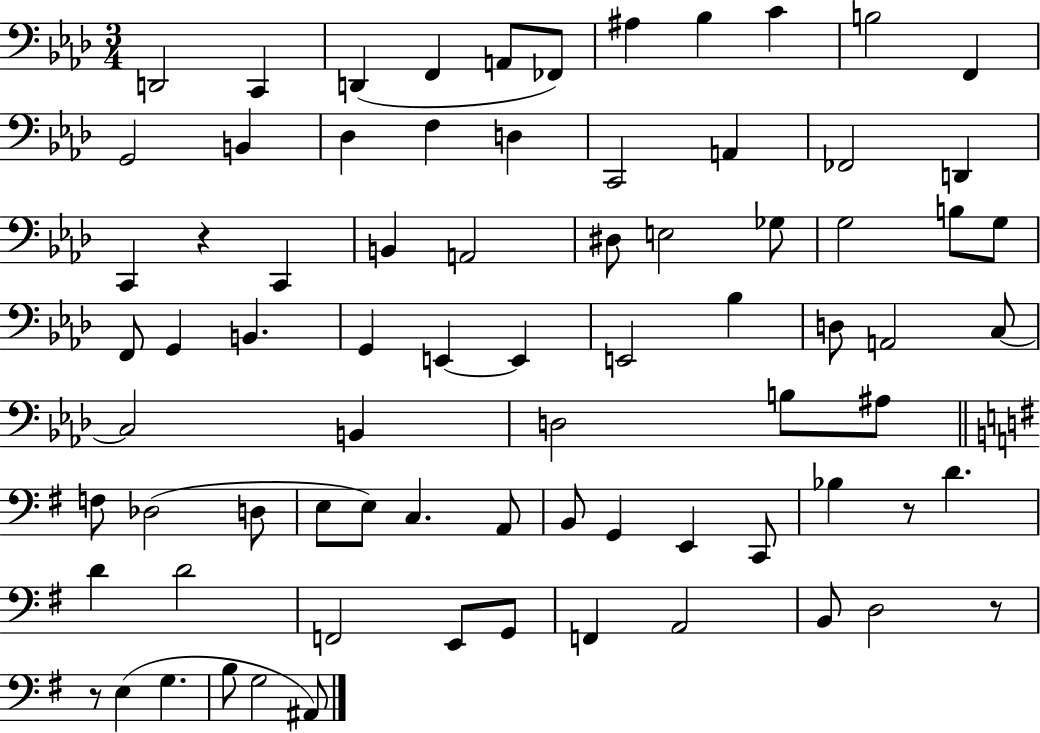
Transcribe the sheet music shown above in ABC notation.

X:1
T:
M:3/4
L:1/8
K:Ab clef=bass
=D,,4 C,,2 | (=D,,2 F,,2 =A,, _F,,) | ^A,2 B,2 C2 | =B,4 F,,2 |
G,,4 =B,,2 | D,2 F,2 =D,2 | C,,4 =A,,2 | _F,,4 =D,,2 |
C,,2 z2 C,,2 | =B,,2 =A,,4 | ^D, =E,4 _G, | G,4 =B, G, |
F,, G,,2 =B,,3 | G,,2 =E,,2- =E,,2 | =E,,4 B,2 | =D, =A,,4 C,- |
C,4 =B,,2 | =D,4 =B, ^A, ||
K:Em clef=bass
=F, (_D,4 =D, | E, E,) C,3 A,, | B,, G,,2 E,,2 C,, | _B,2 z D3 |
D2 D4 | =F,,4 E,, G,, | =F,,2 A,,4 | B,, D,4 z |
z (E,2 G,3 | B, G,4 ^A,,) |]